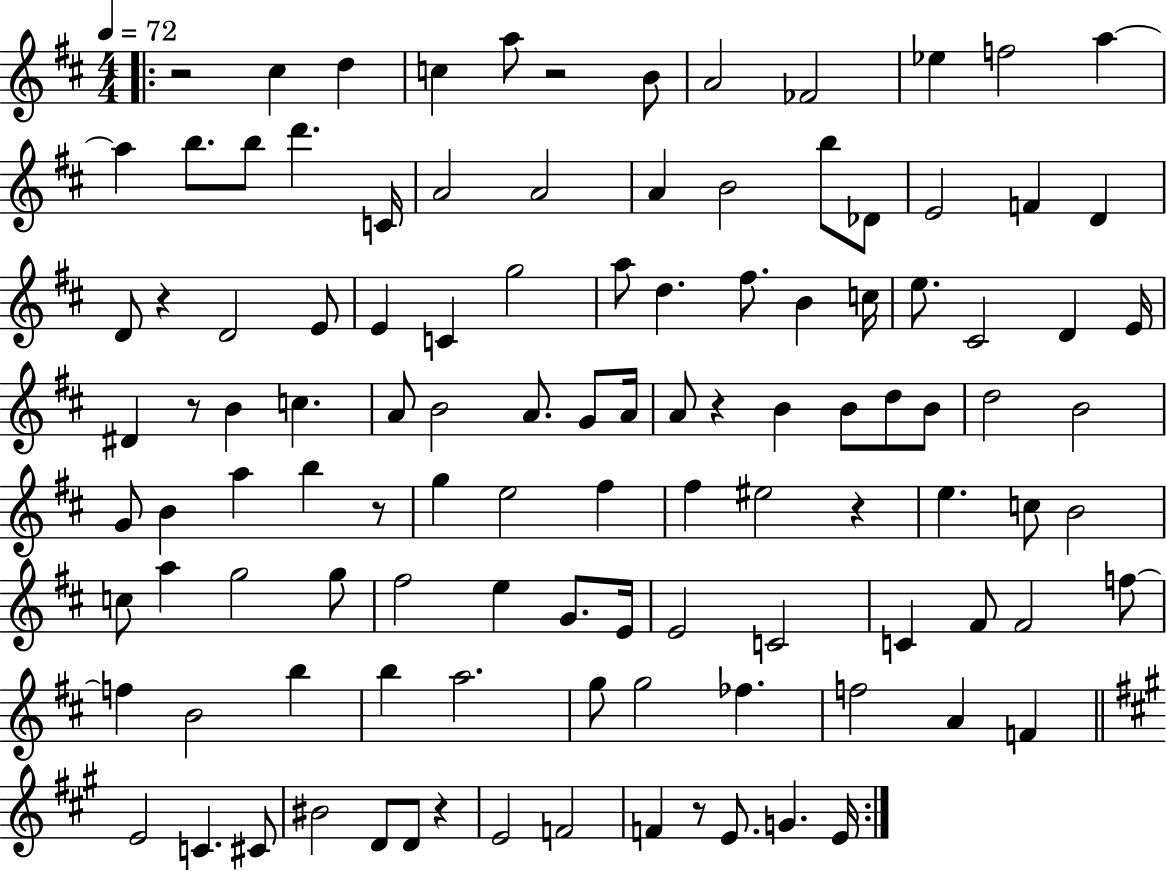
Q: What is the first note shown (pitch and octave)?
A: C#5